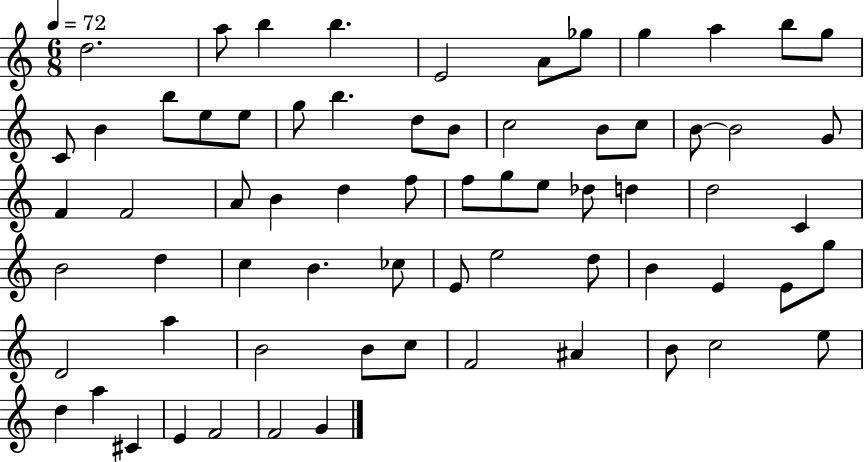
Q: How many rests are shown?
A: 0